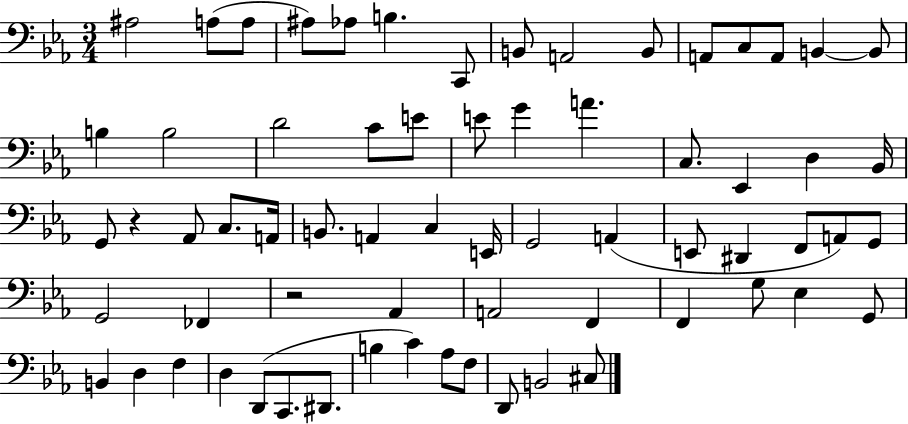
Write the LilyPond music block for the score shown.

{
  \clef bass
  \numericTimeSignature
  \time 3/4
  \key ees \major
  ais2 a8( a8 | ais8) aes8 b4. c,8 | b,8 a,2 b,8 | a,8 c8 a,8 b,4~ b,8 | \break b4 b2 | d'2 c'8 e'8 | e'8 g'4 a'4. | c8. ees,4 d4 bes,16 | \break g,8 r4 aes,8 c8. a,16 | b,8. a,4 c4 e,16 | g,2 a,4( | e,8 dis,4 f,8 a,8) g,8 | \break g,2 fes,4 | r2 aes,4 | a,2 f,4 | f,4 g8 ees4 g,8 | \break b,4 d4 f4 | d4 d,8( c,8. dis,8. | b4 c'4) aes8 f8 | d,8 b,2 cis8 | \break \bar "|."
}